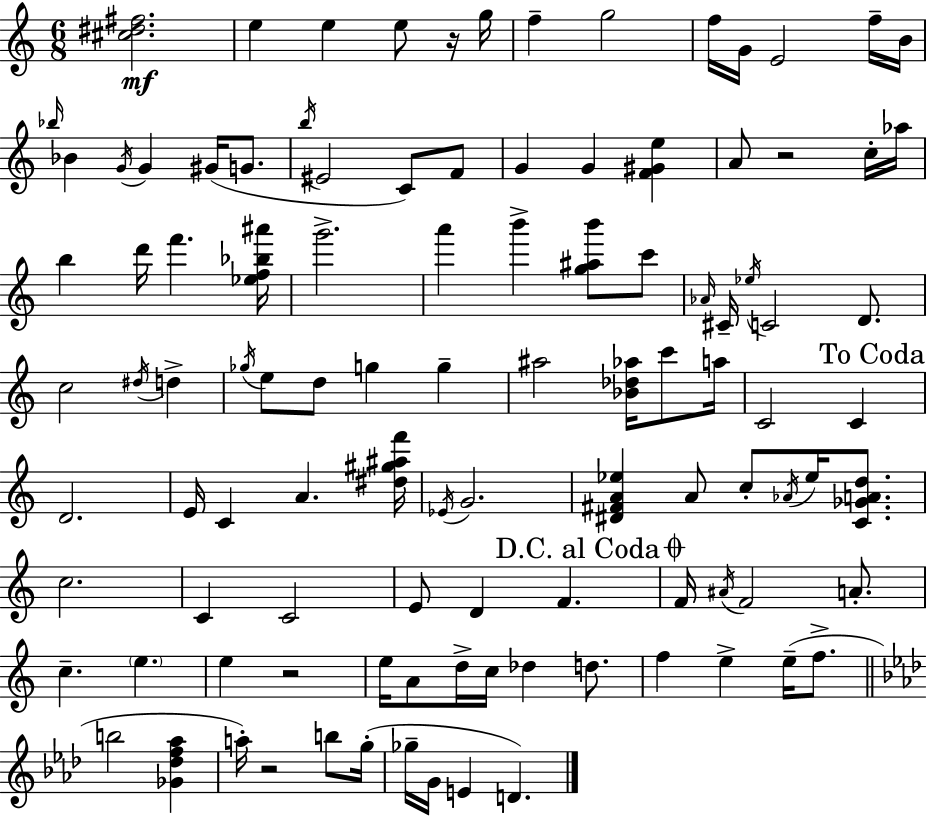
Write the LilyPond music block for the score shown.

{
  \clef treble
  \numericTimeSignature
  \time 6/8
  \key c \major
  <cis'' dis'' fis''>2.\mf | e''4 e''4 e''8 r16 g''16 | f''4-- g''2 | f''16 g'16 e'2 f''16-- b'16 | \break \grace { bes''16 } bes'4 \acciaccatura { g'16 } g'4 gis'16( g'8. | \acciaccatura { b''16 } eis'2 c'8) f'8 | g'4 g'4 <f' gis' e''>4 | a'8 r2 c''16-. aes''16 | \break b''4 d'''16 f'''4. <ees'' f'' bes'' ais'''>16 | g'''2.-> | a'''4 b'''4-> <g'' ais'' b'''>8 c'''8 | \grace { aes'16 } cis'16-- \acciaccatura { ees''16 } c'2 d'8. | \break c''2 \acciaccatura { dis''16 } d''4-> | \acciaccatura { ges''16 } e''8 d''8 g''4 g''4-- | ais''2 <bes' des'' aes''>16 c'''8 a''16 | c'2 c'4 | \break \once \override Score.RehearsalMark.break-visibility = #begin-of-line-invisible \once \override Score.RehearsalMark.self-alignment-X = #RIGHT \mark "To Coda" d'2. | e'16 c'4 a'4. <dis'' gis'' ais'' f'''>16 | \acciaccatura { ees'16 } g'2. | <dis' fis' a' ees''>4 a'8 c''8-. \acciaccatura { aes'16 } ees''16 <c' ges' a' d''>8. | \break c''2. | c'4 c'2 | e'8 d'4 f'4. | \once \override Score.RehearsalMark.break-visibility = #begin-of-line-invisible \once \override Score.RehearsalMark.self-alignment-X = #RIGHT \mark "D.C. al Coda" <>^\markup { \musicglyph "scripts.coda" } f'16 \acciaccatura { ais'16 } f'2 a'8.-. | \break c''4.-- \parenthesize e''4. | e''4 r2 | e''16 a'8 d''16-> c''16 des''4 d''8. | f''4 e''4-> e''16--( f''8.-> | \break \bar "||" \break \key aes \major b''2 <ges' des'' f'' aes''>4 | a''16-.) r2 b''8 g''16-.( | ges''16-- g'16 e'4 d'4.) | \bar "|."
}